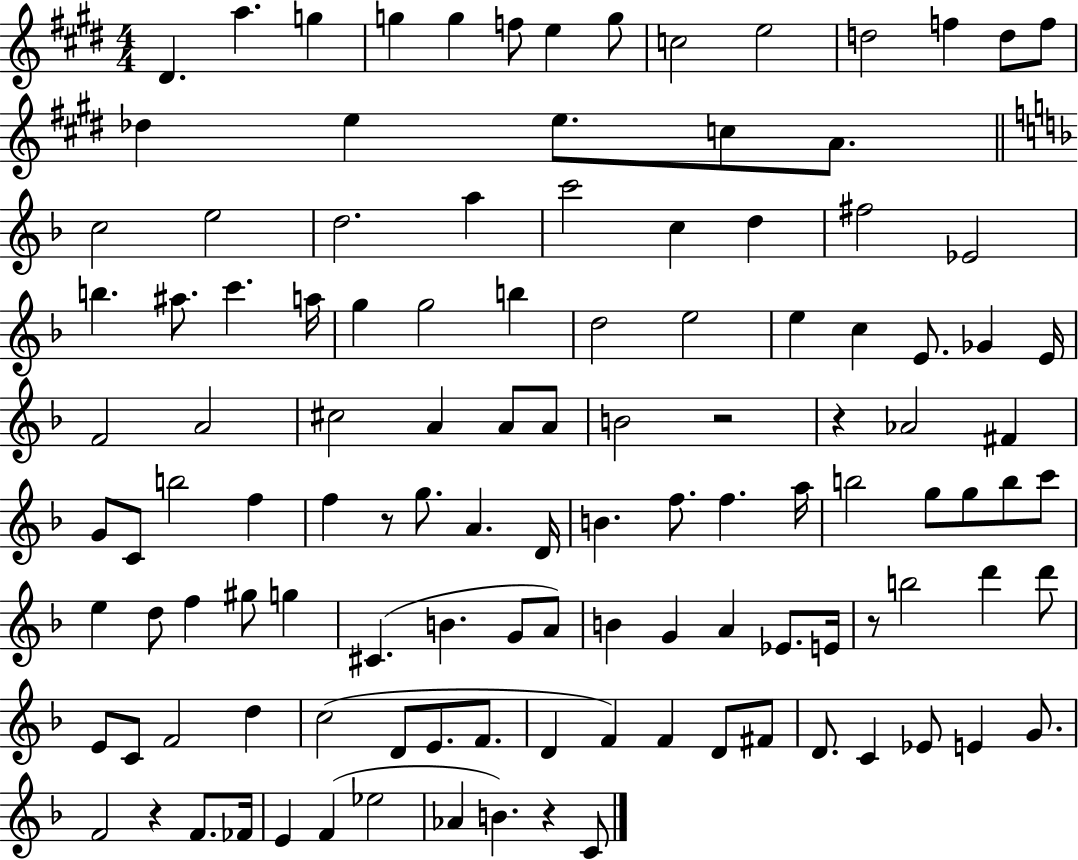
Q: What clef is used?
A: treble